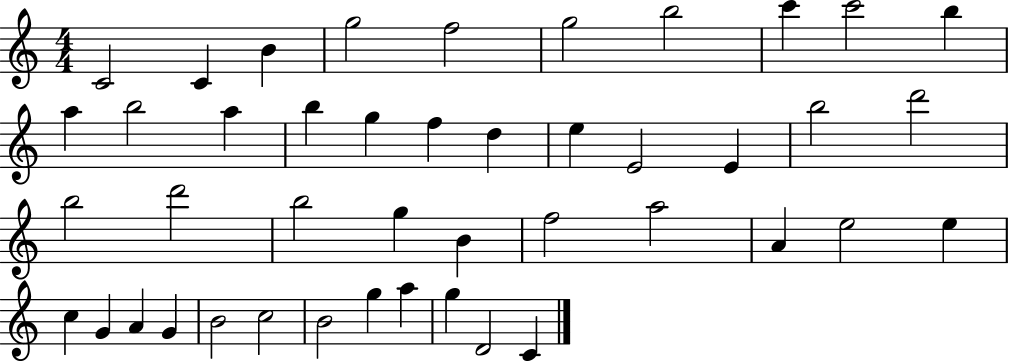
C4/h C4/q B4/q G5/h F5/h G5/h B5/h C6/q C6/h B5/q A5/q B5/h A5/q B5/q G5/q F5/q D5/q E5/q E4/h E4/q B5/h D6/h B5/h D6/h B5/h G5/q B4/q F5/h A5/h A4/q E5/h E5/q C5/q G4/q A4/q G4/q B4/h C5/h B4/h G5/q A5/q G5/q D4/h C4/q